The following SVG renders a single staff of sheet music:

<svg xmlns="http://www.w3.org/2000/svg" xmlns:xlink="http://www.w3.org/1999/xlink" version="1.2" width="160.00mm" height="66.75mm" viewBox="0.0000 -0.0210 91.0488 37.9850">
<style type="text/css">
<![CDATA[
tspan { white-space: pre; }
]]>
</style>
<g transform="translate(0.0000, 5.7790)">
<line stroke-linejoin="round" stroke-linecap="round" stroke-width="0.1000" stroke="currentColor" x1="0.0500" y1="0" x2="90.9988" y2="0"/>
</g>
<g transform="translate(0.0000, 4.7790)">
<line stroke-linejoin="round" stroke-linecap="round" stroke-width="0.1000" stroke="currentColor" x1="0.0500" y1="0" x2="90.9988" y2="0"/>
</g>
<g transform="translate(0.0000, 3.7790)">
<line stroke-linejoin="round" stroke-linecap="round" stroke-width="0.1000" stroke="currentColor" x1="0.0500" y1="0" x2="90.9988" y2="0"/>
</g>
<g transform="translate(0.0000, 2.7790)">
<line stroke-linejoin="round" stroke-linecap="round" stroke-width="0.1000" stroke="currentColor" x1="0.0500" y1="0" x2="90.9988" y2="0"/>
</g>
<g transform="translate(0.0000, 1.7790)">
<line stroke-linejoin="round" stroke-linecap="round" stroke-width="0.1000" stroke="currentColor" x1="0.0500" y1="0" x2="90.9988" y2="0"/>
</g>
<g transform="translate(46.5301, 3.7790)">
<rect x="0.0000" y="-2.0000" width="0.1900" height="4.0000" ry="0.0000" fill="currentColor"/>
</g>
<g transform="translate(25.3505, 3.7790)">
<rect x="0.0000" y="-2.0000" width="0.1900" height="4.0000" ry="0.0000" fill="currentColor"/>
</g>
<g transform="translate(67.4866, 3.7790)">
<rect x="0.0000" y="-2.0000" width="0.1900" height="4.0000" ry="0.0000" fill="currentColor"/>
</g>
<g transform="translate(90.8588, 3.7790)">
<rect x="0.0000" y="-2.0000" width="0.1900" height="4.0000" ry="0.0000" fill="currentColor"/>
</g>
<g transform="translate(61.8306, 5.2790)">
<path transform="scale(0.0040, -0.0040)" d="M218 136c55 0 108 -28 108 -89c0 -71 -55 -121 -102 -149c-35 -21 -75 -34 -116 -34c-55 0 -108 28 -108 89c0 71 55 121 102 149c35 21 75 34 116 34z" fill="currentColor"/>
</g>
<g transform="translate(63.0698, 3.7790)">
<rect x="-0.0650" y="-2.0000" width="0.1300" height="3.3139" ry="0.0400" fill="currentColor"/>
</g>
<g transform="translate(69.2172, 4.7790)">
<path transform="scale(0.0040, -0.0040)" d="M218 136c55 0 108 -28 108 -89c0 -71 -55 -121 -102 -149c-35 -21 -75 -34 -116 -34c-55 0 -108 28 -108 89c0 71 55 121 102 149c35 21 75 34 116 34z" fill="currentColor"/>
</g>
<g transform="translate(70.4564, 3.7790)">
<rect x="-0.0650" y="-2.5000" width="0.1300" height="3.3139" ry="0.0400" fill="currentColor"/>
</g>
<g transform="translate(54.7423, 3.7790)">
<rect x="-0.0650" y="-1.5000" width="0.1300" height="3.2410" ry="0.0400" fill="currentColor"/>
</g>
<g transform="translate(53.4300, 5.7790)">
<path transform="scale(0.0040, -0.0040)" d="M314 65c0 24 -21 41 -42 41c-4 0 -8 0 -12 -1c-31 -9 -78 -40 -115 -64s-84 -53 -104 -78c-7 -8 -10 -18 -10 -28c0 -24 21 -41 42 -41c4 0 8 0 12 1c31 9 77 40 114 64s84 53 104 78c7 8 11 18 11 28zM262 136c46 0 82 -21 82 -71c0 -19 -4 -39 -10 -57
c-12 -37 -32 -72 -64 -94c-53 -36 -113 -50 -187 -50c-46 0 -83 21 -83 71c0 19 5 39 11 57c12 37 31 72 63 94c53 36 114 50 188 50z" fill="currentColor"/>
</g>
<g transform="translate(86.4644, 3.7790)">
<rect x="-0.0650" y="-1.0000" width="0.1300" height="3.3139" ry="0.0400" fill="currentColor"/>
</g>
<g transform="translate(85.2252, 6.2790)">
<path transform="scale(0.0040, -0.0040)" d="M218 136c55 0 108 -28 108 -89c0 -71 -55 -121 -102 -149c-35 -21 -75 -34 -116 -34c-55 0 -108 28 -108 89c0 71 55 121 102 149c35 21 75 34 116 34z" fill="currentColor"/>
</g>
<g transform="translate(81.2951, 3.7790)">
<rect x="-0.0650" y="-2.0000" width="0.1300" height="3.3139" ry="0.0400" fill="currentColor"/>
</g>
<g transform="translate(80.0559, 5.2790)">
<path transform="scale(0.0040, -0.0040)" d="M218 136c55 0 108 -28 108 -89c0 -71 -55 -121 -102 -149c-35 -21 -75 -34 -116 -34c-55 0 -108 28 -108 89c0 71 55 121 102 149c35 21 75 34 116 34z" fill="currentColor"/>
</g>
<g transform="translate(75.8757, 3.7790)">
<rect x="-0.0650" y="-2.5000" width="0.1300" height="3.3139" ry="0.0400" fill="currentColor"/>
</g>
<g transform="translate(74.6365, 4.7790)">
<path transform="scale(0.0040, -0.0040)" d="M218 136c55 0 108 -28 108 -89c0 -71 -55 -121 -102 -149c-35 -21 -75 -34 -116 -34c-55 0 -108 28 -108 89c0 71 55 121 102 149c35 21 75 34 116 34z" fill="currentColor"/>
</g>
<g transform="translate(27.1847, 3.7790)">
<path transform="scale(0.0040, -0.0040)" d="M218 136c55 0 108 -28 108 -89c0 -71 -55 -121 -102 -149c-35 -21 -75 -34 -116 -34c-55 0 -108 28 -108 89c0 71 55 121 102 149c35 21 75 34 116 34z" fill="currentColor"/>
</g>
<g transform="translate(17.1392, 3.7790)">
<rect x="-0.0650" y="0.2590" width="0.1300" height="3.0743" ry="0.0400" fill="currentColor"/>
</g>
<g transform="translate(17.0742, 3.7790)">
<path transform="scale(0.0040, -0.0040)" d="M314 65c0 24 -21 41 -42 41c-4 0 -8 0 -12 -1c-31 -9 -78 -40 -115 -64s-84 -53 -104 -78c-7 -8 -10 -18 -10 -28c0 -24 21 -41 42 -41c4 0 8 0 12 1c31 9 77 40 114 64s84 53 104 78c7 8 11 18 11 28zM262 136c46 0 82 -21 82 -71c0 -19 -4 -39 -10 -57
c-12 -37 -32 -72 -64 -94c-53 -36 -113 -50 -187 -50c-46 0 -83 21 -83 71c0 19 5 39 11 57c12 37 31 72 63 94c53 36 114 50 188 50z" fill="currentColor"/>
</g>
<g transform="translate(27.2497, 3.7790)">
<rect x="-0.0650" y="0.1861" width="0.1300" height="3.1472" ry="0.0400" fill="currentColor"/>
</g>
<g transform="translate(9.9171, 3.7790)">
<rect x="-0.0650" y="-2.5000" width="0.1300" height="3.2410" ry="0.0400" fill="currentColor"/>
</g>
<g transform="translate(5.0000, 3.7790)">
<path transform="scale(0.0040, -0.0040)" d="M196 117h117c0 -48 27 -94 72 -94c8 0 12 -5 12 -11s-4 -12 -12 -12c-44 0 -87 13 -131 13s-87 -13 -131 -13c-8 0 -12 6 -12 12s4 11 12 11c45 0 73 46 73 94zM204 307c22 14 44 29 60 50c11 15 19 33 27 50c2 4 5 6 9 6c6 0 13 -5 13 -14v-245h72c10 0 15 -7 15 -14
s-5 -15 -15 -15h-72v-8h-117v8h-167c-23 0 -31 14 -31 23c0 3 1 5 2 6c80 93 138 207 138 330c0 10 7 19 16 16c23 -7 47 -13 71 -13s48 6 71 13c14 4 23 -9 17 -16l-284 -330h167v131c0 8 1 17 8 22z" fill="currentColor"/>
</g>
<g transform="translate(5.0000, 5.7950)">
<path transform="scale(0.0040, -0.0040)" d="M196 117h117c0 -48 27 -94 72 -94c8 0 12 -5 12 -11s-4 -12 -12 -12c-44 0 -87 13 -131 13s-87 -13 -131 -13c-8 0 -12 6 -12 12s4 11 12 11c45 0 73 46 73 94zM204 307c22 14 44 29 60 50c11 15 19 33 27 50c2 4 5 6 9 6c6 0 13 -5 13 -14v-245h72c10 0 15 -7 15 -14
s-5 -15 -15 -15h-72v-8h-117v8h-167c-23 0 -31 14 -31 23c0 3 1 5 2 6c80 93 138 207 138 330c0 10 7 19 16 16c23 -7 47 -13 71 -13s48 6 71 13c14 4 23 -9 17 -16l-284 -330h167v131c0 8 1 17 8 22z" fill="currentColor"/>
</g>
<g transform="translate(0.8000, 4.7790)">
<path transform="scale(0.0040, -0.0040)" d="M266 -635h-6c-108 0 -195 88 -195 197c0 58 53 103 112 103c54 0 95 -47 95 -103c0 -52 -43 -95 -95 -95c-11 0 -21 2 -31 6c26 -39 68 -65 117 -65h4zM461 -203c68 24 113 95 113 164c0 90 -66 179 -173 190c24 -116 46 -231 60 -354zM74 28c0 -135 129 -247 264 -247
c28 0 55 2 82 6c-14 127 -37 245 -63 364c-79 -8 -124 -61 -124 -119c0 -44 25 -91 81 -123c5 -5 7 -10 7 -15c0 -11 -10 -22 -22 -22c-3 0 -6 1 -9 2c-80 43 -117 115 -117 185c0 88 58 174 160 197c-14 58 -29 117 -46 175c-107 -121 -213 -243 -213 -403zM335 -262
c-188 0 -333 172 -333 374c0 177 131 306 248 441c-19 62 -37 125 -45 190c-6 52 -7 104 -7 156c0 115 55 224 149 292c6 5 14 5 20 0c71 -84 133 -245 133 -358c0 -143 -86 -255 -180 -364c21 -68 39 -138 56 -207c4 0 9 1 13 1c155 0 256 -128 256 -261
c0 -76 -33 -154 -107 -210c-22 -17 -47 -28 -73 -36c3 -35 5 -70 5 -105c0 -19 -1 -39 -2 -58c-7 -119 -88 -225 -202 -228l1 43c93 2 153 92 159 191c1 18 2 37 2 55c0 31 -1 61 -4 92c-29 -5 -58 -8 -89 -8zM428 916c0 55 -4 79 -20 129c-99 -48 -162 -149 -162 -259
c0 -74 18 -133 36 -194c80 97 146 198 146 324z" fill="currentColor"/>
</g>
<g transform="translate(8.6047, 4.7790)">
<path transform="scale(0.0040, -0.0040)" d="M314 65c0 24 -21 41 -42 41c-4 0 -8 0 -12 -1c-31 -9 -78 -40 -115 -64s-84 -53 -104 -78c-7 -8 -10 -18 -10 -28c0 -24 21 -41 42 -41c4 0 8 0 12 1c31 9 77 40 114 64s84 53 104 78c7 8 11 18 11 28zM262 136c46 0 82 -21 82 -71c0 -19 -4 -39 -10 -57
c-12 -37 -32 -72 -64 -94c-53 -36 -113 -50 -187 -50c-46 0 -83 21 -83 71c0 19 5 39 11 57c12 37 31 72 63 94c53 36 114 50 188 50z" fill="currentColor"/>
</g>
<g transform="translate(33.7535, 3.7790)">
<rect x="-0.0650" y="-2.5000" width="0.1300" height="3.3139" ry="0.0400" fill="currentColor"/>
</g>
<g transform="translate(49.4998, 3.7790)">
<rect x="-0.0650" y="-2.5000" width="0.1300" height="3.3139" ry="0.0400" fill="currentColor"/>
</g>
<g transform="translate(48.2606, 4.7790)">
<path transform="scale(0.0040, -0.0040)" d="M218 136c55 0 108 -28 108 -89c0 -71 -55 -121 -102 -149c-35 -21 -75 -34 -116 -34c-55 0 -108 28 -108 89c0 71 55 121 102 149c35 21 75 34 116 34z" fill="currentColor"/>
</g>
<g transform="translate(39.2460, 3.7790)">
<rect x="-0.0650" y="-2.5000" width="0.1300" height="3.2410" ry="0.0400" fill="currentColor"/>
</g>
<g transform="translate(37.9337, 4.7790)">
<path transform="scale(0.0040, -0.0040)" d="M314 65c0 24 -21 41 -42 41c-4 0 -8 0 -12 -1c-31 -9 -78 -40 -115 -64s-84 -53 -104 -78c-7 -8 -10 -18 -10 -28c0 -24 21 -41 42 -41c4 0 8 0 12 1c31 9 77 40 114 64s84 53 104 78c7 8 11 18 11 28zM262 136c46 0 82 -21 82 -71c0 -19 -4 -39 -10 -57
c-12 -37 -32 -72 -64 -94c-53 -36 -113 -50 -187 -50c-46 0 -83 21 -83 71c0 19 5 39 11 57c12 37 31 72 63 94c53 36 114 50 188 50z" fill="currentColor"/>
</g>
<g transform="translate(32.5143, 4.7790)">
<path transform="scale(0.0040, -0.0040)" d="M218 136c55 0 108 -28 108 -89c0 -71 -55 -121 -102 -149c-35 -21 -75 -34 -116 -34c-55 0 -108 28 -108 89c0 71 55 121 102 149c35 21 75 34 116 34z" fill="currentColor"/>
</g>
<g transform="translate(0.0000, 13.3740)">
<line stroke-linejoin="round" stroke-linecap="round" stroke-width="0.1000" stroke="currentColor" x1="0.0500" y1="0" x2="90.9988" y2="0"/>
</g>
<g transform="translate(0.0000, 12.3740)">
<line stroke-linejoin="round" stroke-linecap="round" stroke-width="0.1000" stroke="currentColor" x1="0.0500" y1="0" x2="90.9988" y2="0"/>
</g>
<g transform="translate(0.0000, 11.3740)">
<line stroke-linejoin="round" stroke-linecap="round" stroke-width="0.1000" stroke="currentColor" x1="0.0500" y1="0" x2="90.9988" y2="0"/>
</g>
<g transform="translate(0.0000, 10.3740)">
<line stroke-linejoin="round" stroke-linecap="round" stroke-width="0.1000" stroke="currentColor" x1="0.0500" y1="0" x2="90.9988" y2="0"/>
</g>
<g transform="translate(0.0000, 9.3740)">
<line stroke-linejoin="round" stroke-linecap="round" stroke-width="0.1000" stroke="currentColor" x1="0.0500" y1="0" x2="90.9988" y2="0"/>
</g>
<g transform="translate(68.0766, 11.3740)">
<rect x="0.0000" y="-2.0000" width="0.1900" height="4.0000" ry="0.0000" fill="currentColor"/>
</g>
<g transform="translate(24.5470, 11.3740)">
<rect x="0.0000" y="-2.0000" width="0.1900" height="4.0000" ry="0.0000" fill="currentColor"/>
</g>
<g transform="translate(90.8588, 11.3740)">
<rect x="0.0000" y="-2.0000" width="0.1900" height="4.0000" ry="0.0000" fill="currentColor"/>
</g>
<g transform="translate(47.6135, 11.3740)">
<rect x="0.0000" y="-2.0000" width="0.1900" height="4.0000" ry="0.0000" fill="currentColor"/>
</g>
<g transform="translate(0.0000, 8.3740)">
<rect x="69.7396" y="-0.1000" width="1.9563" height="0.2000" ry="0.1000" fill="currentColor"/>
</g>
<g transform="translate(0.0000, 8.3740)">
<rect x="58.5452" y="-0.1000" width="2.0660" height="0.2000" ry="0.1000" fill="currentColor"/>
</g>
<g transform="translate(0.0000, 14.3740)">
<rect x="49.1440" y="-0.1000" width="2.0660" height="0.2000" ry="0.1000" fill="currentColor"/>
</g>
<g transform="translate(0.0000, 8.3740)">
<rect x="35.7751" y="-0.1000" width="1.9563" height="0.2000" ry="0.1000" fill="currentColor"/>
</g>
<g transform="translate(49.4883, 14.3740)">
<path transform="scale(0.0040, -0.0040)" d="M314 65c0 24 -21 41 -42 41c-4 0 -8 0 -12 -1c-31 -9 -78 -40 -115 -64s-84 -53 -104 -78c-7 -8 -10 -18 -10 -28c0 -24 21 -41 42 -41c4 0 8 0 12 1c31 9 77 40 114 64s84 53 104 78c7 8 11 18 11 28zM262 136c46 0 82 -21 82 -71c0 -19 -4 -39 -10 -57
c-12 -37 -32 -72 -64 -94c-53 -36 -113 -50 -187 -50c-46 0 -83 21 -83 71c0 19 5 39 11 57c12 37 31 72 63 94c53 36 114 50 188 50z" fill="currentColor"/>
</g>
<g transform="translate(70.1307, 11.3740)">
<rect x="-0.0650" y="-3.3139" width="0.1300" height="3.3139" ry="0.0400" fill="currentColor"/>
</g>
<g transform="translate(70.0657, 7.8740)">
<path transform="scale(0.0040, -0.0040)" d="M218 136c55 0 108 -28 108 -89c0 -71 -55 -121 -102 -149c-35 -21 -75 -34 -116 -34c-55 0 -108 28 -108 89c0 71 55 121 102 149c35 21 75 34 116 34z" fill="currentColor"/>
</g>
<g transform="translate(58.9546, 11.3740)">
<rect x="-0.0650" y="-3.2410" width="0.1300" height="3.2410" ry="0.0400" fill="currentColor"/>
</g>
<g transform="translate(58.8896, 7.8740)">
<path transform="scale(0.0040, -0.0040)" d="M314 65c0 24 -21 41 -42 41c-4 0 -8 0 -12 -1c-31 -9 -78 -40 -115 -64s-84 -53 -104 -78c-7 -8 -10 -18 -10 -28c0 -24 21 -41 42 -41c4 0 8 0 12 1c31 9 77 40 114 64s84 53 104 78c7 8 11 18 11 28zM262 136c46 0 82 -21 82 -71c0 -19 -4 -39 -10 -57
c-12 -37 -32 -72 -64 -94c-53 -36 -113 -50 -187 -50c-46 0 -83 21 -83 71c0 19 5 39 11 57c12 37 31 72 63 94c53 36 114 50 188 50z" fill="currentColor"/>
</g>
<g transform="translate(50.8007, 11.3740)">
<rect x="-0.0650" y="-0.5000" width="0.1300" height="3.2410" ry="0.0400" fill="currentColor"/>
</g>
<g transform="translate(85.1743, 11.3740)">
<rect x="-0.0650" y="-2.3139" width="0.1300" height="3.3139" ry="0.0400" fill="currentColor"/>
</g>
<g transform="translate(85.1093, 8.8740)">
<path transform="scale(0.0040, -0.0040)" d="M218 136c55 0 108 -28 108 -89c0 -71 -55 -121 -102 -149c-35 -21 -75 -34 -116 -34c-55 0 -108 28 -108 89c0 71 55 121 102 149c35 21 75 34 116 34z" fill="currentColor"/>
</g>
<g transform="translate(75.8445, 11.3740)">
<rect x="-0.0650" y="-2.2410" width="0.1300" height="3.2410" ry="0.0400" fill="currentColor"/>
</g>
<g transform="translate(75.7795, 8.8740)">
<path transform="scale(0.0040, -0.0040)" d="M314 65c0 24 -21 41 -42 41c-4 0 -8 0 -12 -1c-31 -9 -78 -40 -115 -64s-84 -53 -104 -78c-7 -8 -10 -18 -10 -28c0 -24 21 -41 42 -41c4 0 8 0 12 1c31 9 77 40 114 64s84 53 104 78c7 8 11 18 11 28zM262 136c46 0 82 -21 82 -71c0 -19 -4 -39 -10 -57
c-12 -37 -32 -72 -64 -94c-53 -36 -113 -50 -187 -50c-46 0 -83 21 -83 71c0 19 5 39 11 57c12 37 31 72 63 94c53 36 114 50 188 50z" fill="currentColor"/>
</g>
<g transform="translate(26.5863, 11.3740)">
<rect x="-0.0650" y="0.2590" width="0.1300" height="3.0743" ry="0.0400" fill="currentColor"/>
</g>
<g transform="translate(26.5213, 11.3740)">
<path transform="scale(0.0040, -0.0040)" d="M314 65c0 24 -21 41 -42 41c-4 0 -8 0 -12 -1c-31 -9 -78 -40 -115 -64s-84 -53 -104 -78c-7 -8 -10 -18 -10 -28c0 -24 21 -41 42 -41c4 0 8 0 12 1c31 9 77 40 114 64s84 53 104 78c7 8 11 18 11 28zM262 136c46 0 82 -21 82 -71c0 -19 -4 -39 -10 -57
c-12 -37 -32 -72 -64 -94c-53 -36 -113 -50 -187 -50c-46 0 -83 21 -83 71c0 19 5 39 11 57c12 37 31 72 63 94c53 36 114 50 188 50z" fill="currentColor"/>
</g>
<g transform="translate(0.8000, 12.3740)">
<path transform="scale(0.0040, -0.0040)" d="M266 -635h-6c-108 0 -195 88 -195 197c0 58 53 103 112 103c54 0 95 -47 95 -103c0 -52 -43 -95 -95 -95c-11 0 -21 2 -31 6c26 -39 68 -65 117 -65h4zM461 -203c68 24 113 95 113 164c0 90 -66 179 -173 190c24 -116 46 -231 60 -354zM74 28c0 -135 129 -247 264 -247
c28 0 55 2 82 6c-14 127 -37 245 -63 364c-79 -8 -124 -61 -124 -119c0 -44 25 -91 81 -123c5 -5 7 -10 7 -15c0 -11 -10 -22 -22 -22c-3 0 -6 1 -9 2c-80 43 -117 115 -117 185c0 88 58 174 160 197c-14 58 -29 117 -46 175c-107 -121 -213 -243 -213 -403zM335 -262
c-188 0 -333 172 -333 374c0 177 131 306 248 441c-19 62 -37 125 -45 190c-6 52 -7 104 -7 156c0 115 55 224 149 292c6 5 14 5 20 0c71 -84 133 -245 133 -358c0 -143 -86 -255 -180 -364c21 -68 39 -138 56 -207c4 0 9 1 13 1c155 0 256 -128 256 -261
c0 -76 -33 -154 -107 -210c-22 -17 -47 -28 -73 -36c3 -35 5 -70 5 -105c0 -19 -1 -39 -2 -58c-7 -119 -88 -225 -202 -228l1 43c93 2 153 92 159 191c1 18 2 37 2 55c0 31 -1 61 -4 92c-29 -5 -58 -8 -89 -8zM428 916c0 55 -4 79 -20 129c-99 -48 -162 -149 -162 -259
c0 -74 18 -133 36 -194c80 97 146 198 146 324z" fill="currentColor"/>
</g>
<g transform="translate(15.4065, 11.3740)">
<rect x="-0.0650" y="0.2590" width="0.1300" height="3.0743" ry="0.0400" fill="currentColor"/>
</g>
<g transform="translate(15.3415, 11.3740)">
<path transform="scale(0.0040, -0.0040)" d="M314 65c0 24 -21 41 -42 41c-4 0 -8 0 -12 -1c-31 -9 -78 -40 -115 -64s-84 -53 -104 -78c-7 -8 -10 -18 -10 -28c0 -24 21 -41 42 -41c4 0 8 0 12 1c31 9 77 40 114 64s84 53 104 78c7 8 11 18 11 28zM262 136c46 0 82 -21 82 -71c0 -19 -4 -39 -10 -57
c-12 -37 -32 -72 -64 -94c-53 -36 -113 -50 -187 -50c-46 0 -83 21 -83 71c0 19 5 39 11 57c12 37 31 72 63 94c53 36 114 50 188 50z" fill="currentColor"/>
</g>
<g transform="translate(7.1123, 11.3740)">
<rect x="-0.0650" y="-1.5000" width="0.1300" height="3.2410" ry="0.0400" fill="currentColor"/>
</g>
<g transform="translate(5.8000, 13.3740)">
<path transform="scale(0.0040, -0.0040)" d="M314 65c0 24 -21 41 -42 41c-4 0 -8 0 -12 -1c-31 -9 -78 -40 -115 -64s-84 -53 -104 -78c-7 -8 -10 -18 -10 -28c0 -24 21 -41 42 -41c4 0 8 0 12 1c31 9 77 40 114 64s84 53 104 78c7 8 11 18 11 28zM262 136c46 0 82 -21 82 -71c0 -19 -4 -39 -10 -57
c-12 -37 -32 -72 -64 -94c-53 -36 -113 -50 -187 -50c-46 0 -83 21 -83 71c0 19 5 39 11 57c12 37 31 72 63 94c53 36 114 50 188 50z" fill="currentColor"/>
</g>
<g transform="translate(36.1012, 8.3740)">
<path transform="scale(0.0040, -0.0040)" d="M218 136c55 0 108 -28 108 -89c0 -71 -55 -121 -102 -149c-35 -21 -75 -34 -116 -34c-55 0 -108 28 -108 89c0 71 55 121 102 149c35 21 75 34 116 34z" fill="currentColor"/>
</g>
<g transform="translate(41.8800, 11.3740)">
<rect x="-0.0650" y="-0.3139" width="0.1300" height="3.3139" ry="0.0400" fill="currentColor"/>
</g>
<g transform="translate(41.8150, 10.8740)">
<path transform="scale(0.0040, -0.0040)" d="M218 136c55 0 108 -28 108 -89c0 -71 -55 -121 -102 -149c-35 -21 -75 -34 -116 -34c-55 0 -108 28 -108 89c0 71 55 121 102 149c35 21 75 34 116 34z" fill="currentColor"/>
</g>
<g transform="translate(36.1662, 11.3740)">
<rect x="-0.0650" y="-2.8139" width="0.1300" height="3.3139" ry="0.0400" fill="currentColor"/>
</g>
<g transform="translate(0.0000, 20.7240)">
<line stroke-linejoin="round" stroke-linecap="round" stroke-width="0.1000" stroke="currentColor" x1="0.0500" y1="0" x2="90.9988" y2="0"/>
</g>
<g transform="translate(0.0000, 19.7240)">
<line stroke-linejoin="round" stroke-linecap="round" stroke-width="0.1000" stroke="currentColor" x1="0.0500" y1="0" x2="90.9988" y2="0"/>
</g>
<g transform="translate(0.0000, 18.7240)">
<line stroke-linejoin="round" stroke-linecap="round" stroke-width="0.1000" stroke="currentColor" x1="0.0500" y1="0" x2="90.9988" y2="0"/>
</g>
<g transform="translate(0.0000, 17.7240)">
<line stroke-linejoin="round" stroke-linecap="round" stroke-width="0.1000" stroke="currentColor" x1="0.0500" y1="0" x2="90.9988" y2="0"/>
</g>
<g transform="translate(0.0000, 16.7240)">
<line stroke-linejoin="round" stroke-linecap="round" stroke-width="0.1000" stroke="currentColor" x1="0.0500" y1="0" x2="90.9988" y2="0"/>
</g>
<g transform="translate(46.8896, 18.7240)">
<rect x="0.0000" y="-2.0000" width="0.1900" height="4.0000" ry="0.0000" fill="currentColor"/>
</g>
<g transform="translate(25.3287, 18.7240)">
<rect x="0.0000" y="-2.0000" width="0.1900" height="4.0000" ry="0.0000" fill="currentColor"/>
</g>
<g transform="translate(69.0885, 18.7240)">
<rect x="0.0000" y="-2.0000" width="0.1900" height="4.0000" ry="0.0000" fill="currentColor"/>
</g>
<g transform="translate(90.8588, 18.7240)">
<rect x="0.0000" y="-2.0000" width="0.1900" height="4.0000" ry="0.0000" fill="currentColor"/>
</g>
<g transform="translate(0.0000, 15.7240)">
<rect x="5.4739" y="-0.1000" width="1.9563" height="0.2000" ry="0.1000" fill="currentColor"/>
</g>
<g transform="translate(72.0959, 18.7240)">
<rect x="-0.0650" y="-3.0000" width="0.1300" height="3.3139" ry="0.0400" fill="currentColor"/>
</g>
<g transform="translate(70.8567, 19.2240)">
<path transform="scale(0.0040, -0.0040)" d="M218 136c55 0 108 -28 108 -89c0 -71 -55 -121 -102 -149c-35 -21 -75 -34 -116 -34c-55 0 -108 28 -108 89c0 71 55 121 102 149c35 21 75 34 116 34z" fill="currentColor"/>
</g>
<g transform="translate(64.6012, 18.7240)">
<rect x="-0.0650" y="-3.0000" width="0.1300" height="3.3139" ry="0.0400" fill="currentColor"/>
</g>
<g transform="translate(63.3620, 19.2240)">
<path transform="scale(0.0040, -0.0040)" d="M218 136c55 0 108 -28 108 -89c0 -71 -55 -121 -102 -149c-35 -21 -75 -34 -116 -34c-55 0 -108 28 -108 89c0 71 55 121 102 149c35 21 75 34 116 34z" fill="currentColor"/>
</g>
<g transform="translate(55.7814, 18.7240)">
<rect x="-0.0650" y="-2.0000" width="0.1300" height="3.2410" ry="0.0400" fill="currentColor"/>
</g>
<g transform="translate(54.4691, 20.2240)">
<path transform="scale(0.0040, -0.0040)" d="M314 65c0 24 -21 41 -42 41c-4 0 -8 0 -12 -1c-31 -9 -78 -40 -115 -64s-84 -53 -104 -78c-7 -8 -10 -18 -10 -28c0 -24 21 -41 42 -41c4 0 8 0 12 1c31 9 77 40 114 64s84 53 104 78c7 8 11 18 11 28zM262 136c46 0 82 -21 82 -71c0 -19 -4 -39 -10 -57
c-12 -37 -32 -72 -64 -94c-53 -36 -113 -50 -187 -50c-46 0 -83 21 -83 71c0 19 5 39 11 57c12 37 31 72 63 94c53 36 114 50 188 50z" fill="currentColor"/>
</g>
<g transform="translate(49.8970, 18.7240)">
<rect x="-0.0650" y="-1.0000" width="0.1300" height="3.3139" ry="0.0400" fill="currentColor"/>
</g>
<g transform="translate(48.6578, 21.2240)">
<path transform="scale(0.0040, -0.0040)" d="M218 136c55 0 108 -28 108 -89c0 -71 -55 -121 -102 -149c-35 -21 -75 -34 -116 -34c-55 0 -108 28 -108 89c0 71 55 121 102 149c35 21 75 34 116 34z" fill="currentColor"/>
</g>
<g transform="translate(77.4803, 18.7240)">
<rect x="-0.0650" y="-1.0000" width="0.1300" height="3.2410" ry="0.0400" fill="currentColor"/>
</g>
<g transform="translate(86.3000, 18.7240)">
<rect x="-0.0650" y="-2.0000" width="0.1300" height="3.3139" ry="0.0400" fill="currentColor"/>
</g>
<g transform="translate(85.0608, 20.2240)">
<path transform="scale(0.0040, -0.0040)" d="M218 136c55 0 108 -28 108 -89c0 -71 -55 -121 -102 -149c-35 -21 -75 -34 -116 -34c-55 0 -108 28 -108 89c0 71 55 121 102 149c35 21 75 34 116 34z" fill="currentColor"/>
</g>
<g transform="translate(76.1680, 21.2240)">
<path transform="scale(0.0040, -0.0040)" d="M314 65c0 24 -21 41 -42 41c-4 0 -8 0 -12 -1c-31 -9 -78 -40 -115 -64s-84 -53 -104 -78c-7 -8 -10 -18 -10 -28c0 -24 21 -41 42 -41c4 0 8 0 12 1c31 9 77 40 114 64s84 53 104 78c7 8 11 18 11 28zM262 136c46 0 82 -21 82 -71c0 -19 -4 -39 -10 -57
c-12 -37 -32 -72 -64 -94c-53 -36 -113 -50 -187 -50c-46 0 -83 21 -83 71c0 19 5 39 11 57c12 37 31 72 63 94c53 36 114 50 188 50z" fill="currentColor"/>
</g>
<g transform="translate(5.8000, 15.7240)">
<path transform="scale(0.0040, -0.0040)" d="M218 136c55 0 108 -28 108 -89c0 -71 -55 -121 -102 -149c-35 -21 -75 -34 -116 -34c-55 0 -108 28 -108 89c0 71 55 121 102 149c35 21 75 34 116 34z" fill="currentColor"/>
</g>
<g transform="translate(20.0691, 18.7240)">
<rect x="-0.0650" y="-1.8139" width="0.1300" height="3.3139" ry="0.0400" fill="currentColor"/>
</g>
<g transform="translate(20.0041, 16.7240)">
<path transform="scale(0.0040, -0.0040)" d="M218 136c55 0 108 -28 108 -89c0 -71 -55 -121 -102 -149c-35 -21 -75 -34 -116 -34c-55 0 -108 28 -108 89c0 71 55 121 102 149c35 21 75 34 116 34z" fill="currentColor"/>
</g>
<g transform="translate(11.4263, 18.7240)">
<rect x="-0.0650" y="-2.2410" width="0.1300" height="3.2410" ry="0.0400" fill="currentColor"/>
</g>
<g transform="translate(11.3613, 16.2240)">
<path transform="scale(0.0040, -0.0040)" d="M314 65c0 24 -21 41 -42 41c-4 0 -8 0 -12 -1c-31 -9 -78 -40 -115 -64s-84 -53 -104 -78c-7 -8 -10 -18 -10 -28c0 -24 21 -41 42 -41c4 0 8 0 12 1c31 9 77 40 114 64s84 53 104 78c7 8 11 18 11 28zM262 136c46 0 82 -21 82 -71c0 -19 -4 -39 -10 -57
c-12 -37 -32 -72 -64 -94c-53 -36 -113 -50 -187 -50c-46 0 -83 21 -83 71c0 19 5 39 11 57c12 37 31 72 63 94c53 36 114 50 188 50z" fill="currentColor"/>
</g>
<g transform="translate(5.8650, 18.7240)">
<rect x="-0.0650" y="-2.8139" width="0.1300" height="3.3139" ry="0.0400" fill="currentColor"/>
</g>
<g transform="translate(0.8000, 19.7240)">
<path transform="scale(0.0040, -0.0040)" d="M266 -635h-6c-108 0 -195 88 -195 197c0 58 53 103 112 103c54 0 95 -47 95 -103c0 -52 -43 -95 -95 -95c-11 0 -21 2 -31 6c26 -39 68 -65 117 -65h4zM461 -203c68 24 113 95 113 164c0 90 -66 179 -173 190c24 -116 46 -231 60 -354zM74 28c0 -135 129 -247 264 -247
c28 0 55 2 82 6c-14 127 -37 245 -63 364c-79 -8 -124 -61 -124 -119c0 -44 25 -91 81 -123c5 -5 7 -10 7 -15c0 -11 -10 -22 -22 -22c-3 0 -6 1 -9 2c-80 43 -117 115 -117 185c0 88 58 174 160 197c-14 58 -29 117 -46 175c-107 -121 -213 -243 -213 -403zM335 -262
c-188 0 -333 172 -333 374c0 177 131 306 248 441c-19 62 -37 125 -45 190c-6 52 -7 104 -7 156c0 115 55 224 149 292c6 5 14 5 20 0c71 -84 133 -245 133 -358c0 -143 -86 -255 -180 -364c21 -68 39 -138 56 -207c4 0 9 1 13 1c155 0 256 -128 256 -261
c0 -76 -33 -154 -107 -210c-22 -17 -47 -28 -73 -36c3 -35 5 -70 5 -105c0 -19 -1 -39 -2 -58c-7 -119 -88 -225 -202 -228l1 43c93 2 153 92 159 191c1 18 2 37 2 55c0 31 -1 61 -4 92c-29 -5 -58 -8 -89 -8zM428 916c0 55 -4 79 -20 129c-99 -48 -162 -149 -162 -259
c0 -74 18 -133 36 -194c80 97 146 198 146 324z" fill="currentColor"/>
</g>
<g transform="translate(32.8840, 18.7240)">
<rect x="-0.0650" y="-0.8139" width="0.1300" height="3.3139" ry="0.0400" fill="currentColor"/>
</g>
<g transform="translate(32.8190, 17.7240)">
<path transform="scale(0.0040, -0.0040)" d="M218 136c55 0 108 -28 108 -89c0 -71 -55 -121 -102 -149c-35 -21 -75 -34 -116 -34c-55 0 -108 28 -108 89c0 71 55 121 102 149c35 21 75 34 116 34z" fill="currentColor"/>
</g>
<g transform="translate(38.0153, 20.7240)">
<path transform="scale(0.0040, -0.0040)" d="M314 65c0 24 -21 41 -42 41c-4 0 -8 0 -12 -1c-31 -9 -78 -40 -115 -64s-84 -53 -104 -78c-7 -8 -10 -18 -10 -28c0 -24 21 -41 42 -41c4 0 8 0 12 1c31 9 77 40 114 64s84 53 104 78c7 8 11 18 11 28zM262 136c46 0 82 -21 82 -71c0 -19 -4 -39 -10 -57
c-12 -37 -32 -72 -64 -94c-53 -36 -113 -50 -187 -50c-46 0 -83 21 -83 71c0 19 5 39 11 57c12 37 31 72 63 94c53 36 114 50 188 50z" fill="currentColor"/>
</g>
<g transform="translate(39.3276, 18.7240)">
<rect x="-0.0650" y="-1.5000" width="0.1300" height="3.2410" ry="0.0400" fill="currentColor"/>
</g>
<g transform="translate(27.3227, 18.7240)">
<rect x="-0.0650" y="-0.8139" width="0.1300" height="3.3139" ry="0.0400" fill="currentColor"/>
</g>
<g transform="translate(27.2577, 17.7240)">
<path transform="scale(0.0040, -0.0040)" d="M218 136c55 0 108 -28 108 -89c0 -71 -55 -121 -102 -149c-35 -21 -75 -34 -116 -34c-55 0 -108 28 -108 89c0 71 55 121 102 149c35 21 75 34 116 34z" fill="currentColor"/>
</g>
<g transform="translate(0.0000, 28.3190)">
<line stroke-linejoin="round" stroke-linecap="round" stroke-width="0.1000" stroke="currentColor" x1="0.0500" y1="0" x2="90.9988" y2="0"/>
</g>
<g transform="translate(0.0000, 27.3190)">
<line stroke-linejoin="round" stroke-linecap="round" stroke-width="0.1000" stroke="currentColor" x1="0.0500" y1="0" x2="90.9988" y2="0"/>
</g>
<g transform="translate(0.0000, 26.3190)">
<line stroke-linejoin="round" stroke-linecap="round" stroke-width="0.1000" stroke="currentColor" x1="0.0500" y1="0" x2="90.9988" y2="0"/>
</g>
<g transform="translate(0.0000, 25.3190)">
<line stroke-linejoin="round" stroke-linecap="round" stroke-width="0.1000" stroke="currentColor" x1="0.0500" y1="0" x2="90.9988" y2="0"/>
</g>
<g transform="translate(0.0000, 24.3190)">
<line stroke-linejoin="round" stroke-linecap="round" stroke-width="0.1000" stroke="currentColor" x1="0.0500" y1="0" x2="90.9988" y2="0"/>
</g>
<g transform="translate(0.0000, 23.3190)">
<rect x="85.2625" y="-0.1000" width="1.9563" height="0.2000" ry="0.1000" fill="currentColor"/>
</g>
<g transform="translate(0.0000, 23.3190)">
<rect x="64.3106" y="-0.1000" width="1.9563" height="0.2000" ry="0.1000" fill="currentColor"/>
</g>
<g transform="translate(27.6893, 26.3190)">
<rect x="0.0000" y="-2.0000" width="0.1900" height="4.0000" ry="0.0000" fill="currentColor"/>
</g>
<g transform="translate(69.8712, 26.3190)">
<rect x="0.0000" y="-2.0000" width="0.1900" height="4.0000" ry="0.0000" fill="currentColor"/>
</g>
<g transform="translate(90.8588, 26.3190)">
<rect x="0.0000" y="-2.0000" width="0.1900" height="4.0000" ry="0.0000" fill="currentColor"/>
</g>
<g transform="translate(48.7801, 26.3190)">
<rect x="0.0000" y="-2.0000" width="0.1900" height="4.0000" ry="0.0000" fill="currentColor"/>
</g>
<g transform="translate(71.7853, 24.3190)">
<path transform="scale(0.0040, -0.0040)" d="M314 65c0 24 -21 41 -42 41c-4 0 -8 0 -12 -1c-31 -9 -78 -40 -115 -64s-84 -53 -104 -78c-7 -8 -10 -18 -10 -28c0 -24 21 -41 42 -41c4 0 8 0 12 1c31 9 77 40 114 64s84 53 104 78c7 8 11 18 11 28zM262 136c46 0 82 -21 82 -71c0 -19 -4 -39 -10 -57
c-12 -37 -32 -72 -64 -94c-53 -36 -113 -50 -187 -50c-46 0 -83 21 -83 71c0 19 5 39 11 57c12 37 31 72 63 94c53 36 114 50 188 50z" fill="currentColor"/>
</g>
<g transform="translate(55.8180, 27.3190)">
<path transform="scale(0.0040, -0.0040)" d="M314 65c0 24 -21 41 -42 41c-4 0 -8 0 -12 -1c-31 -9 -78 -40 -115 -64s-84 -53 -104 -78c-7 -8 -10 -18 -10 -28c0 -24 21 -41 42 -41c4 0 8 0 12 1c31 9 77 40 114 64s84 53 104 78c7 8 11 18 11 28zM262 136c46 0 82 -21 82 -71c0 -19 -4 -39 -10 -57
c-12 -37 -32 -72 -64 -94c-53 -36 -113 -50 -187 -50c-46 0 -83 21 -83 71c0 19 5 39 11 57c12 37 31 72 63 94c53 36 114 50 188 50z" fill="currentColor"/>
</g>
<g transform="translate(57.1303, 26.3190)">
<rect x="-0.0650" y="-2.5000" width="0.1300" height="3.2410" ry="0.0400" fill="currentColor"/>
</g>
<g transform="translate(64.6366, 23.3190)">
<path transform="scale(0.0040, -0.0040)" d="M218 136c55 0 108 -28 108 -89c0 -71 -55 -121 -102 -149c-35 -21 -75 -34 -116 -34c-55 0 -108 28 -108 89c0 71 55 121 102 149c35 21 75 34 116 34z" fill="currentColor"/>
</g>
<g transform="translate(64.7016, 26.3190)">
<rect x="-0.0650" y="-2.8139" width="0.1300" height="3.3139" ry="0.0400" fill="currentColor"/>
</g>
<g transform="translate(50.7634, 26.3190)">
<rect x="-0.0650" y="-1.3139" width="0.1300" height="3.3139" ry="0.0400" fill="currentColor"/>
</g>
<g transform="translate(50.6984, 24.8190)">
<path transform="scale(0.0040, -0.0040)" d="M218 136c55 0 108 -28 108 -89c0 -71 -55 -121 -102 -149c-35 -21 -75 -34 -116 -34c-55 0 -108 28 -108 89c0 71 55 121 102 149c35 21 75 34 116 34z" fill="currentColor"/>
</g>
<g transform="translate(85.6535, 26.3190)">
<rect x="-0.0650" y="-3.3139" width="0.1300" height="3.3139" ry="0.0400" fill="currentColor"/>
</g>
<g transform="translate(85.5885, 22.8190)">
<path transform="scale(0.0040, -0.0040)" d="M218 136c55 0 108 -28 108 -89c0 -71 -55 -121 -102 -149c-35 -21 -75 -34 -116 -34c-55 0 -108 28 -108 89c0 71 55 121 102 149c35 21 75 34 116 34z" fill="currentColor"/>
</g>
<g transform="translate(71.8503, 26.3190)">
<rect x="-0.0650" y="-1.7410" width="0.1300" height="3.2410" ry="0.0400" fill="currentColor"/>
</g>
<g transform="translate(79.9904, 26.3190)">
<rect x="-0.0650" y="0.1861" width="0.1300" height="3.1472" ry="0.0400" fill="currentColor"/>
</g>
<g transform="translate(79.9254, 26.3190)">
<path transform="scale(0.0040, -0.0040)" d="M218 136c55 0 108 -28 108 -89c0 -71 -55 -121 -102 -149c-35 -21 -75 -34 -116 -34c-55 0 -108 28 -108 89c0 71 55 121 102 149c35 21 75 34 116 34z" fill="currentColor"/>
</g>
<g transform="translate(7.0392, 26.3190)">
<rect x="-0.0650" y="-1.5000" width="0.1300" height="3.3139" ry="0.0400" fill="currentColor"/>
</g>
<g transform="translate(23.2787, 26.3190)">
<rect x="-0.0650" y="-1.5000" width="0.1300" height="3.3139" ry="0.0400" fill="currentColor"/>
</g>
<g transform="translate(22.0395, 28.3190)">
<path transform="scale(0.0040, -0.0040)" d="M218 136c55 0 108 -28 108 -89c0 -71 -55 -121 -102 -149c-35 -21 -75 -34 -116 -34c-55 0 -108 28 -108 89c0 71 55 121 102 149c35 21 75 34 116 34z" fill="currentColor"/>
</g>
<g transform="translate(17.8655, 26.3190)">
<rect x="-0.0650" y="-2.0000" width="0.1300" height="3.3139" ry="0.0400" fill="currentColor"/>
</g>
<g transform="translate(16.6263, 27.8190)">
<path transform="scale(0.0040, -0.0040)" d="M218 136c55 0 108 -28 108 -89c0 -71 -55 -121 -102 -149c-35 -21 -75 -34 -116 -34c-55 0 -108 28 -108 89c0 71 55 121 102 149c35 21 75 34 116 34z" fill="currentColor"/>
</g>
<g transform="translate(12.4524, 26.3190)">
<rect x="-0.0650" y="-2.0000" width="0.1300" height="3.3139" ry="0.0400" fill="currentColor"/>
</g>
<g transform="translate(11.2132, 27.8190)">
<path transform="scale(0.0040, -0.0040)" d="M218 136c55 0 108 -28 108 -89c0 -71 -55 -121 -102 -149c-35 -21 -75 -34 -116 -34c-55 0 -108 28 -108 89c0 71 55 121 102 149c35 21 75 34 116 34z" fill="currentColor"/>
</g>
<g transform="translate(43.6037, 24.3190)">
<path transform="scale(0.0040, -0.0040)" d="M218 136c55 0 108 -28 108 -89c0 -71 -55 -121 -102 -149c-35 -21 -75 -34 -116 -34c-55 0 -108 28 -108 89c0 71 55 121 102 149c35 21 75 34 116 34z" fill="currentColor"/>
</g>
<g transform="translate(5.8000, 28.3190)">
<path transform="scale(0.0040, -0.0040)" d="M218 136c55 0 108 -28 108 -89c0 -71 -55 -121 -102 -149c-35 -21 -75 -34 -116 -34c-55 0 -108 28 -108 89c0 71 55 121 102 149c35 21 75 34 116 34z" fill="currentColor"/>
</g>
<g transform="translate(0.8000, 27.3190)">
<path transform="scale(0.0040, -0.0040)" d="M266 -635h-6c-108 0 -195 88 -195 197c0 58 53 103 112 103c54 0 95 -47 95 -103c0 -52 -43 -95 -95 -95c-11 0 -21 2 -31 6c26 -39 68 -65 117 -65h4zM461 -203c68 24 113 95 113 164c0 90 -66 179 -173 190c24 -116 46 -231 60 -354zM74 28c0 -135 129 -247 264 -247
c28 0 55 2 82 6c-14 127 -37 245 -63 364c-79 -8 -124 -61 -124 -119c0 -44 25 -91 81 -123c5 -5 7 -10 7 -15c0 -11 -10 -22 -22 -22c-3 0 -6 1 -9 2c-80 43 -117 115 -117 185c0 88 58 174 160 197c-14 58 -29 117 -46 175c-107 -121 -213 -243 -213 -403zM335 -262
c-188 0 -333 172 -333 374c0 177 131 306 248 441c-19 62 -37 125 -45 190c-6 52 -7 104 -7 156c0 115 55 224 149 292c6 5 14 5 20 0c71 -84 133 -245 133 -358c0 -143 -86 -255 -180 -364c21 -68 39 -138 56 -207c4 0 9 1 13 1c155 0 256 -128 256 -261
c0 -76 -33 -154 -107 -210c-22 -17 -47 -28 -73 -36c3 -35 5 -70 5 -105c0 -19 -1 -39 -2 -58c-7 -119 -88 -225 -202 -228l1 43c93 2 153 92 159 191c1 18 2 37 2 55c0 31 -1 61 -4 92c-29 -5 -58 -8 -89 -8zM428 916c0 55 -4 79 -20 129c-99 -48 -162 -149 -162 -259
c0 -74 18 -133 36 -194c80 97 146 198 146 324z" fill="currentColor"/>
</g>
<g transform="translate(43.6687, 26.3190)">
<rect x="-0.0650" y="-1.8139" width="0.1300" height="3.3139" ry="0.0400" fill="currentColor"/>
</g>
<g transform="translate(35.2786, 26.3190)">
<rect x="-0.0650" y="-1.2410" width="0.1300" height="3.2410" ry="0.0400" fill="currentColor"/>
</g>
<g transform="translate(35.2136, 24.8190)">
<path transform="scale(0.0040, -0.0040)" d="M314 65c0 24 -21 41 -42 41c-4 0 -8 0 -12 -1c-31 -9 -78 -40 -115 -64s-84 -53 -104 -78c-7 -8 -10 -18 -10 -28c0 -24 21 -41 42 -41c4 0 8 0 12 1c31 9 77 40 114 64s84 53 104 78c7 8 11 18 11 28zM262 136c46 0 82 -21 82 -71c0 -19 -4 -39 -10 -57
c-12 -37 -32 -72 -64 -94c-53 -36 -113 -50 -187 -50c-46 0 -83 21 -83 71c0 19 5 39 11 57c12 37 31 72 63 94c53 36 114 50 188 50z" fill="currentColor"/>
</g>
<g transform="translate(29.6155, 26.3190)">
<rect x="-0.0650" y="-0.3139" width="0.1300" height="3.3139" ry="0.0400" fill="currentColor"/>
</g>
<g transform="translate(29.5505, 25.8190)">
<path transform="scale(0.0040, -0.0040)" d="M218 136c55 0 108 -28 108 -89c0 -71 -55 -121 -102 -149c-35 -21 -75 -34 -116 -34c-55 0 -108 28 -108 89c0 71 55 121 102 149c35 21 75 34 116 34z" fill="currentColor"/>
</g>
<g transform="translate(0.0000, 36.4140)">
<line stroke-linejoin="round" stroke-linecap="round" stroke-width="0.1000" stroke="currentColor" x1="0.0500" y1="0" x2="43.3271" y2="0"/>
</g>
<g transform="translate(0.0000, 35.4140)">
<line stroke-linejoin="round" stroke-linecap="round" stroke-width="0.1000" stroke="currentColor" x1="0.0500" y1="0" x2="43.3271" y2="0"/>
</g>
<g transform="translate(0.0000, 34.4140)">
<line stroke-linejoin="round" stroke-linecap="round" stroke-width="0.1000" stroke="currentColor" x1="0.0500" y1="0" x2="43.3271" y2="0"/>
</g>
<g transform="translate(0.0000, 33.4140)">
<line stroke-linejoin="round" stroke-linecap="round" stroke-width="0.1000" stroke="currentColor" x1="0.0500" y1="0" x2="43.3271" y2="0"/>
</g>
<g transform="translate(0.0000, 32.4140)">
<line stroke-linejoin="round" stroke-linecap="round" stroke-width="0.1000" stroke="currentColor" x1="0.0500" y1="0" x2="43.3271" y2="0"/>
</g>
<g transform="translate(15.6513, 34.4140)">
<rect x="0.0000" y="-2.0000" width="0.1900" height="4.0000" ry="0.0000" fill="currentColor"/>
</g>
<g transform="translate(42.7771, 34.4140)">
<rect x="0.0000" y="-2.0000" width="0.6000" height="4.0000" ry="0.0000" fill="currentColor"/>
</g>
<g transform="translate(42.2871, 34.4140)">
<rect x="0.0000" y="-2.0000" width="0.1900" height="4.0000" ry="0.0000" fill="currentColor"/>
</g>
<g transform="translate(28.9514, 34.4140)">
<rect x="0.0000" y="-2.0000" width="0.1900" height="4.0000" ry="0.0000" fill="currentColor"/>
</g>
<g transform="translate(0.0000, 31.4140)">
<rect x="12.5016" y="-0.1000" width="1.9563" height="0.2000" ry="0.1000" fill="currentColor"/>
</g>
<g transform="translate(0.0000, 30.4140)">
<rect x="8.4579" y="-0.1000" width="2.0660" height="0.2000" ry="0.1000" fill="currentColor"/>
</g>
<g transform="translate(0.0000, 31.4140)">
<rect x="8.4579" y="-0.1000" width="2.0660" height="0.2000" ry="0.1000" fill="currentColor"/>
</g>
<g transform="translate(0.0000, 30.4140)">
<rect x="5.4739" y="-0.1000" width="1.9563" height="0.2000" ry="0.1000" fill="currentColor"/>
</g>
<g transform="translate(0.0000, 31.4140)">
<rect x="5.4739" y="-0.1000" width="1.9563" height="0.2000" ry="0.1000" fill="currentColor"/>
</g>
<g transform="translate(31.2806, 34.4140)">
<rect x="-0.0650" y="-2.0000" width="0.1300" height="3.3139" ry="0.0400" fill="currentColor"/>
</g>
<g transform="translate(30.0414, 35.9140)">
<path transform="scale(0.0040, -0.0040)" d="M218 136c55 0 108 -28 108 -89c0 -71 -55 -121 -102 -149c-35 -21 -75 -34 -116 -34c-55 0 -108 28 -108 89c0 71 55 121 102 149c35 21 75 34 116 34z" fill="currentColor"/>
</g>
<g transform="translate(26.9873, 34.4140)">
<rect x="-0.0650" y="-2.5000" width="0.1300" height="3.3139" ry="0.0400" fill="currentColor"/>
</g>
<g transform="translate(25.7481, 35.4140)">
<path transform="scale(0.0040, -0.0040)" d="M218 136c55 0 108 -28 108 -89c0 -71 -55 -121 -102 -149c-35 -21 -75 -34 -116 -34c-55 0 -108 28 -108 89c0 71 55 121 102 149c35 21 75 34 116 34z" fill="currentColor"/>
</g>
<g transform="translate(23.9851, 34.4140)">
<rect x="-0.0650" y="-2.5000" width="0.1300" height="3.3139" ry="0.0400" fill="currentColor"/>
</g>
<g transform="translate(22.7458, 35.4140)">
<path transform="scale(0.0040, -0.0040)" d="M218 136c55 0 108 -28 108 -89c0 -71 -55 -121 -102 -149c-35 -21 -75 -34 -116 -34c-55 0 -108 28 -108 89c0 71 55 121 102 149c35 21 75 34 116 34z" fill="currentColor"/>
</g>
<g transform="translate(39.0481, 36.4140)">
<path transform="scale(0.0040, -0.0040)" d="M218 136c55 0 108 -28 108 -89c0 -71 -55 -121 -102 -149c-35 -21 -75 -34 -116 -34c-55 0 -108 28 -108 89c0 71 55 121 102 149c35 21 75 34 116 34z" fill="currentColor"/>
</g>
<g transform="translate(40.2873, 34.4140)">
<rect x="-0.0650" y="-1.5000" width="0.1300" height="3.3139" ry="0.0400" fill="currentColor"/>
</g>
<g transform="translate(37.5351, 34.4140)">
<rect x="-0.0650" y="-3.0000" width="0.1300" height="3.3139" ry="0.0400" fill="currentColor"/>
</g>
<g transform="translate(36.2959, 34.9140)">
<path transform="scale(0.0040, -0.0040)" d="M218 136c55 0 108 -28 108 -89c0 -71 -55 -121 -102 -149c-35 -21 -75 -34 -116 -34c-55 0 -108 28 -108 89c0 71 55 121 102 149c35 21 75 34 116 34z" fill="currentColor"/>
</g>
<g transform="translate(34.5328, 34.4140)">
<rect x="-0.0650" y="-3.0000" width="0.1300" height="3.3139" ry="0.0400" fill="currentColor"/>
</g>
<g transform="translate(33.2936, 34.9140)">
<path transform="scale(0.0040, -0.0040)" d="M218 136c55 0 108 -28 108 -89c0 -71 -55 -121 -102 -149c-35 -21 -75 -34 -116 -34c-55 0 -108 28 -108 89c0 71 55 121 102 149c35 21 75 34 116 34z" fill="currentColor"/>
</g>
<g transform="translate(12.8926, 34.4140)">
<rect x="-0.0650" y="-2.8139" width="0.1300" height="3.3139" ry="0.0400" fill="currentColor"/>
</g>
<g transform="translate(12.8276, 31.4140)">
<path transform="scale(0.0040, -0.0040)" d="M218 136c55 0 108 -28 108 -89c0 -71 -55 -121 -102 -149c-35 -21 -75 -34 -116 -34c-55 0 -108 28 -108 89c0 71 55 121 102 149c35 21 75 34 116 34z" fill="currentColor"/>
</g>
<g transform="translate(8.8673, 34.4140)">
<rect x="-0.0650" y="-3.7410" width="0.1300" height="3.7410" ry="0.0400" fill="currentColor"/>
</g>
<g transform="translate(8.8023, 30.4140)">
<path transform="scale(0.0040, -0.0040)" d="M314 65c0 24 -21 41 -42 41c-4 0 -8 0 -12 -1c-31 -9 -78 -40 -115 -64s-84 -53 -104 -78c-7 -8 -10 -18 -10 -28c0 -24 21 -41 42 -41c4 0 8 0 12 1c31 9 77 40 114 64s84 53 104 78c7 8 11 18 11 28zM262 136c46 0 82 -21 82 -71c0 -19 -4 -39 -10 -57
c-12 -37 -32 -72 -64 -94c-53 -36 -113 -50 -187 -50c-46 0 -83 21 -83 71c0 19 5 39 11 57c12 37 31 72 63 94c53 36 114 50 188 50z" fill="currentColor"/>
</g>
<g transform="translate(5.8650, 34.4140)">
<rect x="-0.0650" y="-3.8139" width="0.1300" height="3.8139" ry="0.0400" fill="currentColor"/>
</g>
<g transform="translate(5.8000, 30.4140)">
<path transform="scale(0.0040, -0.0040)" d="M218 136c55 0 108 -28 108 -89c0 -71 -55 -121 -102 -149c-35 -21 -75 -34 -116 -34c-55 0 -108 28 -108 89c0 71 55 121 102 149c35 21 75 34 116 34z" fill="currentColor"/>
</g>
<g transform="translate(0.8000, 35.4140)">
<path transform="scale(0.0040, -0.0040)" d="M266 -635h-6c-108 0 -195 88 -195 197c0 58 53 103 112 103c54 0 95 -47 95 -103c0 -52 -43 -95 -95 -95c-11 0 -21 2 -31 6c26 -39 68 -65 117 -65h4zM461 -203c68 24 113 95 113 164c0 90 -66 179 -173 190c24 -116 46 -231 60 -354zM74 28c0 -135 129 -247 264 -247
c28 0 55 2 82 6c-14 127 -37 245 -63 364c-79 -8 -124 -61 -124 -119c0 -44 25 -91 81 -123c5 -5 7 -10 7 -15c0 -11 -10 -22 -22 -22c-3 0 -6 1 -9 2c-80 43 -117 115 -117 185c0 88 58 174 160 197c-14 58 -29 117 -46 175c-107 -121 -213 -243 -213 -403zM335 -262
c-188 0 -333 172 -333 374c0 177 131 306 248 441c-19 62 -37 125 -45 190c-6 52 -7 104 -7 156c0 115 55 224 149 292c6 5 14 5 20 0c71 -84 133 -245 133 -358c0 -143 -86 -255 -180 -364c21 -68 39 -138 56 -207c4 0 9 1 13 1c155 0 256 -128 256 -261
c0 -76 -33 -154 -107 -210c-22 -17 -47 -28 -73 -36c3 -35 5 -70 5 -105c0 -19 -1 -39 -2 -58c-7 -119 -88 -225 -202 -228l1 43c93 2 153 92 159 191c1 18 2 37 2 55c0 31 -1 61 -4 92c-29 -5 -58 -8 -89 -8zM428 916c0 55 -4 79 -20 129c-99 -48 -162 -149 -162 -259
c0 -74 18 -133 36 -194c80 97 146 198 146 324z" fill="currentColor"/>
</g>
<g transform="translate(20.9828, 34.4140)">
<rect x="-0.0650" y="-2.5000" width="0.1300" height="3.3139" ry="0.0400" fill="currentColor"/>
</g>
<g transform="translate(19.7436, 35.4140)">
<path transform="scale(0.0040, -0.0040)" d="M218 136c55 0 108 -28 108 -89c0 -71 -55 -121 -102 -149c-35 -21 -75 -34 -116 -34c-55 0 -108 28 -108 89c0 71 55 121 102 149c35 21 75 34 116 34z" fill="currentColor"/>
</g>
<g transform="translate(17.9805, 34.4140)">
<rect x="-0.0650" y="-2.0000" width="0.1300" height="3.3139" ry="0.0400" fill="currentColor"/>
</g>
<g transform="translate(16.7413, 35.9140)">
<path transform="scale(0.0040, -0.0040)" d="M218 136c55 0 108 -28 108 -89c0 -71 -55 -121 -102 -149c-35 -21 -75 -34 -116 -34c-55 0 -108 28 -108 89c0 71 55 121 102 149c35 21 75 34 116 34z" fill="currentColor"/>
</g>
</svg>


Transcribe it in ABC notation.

X:1
T:
M:4/4
L:1/8
K:C
G4 B4 | B2 G2 G4 | G2 E4 F2 | G2 G2 F2 D2 |
E4 B4 | B4 a2 c2 | C4 b4 | b2 g4 g2 |
a2 g4 f2 | d2 d2 E4 | D2 F4 A2 | A2 D4 F2 |
E2 F2 F2 E2 | c2 e4 f2 | e2 G4 a2 | f4 B2 b2 |
c'2 c'4 a2 | F2 G2 G2 G2 | F2 A2 A2 E2 |]